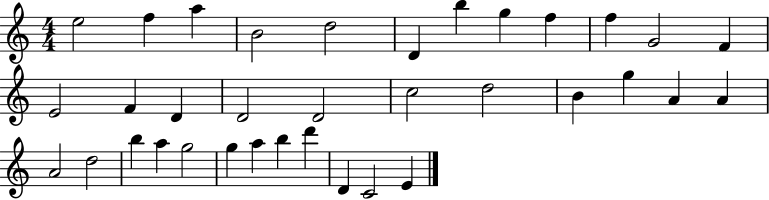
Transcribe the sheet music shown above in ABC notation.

X:1
T:
M:4/4
L:1/8
K:C
e4 f2 a2 | B4 d4 | D2 b2 g2 f2 | f2 G4 F2 |
E4 F2 D2 | D4 D4 | c4 d4 | B2 g2 A2 A2 |
A4 d4 | b2 a2 g4 | g2 a2 b2 d'2 | D2 C4 E2 |]